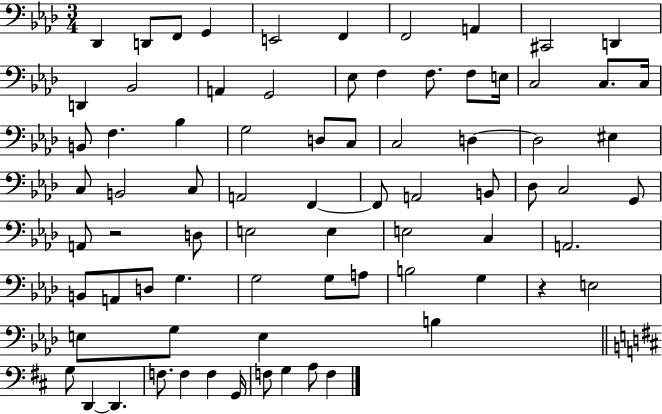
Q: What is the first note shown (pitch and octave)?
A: Db2